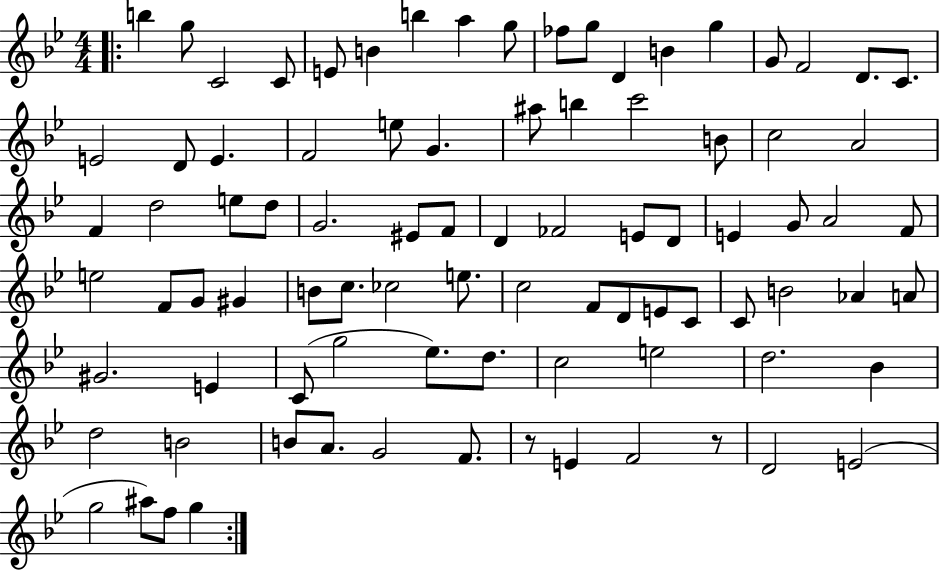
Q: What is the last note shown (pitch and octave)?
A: G5